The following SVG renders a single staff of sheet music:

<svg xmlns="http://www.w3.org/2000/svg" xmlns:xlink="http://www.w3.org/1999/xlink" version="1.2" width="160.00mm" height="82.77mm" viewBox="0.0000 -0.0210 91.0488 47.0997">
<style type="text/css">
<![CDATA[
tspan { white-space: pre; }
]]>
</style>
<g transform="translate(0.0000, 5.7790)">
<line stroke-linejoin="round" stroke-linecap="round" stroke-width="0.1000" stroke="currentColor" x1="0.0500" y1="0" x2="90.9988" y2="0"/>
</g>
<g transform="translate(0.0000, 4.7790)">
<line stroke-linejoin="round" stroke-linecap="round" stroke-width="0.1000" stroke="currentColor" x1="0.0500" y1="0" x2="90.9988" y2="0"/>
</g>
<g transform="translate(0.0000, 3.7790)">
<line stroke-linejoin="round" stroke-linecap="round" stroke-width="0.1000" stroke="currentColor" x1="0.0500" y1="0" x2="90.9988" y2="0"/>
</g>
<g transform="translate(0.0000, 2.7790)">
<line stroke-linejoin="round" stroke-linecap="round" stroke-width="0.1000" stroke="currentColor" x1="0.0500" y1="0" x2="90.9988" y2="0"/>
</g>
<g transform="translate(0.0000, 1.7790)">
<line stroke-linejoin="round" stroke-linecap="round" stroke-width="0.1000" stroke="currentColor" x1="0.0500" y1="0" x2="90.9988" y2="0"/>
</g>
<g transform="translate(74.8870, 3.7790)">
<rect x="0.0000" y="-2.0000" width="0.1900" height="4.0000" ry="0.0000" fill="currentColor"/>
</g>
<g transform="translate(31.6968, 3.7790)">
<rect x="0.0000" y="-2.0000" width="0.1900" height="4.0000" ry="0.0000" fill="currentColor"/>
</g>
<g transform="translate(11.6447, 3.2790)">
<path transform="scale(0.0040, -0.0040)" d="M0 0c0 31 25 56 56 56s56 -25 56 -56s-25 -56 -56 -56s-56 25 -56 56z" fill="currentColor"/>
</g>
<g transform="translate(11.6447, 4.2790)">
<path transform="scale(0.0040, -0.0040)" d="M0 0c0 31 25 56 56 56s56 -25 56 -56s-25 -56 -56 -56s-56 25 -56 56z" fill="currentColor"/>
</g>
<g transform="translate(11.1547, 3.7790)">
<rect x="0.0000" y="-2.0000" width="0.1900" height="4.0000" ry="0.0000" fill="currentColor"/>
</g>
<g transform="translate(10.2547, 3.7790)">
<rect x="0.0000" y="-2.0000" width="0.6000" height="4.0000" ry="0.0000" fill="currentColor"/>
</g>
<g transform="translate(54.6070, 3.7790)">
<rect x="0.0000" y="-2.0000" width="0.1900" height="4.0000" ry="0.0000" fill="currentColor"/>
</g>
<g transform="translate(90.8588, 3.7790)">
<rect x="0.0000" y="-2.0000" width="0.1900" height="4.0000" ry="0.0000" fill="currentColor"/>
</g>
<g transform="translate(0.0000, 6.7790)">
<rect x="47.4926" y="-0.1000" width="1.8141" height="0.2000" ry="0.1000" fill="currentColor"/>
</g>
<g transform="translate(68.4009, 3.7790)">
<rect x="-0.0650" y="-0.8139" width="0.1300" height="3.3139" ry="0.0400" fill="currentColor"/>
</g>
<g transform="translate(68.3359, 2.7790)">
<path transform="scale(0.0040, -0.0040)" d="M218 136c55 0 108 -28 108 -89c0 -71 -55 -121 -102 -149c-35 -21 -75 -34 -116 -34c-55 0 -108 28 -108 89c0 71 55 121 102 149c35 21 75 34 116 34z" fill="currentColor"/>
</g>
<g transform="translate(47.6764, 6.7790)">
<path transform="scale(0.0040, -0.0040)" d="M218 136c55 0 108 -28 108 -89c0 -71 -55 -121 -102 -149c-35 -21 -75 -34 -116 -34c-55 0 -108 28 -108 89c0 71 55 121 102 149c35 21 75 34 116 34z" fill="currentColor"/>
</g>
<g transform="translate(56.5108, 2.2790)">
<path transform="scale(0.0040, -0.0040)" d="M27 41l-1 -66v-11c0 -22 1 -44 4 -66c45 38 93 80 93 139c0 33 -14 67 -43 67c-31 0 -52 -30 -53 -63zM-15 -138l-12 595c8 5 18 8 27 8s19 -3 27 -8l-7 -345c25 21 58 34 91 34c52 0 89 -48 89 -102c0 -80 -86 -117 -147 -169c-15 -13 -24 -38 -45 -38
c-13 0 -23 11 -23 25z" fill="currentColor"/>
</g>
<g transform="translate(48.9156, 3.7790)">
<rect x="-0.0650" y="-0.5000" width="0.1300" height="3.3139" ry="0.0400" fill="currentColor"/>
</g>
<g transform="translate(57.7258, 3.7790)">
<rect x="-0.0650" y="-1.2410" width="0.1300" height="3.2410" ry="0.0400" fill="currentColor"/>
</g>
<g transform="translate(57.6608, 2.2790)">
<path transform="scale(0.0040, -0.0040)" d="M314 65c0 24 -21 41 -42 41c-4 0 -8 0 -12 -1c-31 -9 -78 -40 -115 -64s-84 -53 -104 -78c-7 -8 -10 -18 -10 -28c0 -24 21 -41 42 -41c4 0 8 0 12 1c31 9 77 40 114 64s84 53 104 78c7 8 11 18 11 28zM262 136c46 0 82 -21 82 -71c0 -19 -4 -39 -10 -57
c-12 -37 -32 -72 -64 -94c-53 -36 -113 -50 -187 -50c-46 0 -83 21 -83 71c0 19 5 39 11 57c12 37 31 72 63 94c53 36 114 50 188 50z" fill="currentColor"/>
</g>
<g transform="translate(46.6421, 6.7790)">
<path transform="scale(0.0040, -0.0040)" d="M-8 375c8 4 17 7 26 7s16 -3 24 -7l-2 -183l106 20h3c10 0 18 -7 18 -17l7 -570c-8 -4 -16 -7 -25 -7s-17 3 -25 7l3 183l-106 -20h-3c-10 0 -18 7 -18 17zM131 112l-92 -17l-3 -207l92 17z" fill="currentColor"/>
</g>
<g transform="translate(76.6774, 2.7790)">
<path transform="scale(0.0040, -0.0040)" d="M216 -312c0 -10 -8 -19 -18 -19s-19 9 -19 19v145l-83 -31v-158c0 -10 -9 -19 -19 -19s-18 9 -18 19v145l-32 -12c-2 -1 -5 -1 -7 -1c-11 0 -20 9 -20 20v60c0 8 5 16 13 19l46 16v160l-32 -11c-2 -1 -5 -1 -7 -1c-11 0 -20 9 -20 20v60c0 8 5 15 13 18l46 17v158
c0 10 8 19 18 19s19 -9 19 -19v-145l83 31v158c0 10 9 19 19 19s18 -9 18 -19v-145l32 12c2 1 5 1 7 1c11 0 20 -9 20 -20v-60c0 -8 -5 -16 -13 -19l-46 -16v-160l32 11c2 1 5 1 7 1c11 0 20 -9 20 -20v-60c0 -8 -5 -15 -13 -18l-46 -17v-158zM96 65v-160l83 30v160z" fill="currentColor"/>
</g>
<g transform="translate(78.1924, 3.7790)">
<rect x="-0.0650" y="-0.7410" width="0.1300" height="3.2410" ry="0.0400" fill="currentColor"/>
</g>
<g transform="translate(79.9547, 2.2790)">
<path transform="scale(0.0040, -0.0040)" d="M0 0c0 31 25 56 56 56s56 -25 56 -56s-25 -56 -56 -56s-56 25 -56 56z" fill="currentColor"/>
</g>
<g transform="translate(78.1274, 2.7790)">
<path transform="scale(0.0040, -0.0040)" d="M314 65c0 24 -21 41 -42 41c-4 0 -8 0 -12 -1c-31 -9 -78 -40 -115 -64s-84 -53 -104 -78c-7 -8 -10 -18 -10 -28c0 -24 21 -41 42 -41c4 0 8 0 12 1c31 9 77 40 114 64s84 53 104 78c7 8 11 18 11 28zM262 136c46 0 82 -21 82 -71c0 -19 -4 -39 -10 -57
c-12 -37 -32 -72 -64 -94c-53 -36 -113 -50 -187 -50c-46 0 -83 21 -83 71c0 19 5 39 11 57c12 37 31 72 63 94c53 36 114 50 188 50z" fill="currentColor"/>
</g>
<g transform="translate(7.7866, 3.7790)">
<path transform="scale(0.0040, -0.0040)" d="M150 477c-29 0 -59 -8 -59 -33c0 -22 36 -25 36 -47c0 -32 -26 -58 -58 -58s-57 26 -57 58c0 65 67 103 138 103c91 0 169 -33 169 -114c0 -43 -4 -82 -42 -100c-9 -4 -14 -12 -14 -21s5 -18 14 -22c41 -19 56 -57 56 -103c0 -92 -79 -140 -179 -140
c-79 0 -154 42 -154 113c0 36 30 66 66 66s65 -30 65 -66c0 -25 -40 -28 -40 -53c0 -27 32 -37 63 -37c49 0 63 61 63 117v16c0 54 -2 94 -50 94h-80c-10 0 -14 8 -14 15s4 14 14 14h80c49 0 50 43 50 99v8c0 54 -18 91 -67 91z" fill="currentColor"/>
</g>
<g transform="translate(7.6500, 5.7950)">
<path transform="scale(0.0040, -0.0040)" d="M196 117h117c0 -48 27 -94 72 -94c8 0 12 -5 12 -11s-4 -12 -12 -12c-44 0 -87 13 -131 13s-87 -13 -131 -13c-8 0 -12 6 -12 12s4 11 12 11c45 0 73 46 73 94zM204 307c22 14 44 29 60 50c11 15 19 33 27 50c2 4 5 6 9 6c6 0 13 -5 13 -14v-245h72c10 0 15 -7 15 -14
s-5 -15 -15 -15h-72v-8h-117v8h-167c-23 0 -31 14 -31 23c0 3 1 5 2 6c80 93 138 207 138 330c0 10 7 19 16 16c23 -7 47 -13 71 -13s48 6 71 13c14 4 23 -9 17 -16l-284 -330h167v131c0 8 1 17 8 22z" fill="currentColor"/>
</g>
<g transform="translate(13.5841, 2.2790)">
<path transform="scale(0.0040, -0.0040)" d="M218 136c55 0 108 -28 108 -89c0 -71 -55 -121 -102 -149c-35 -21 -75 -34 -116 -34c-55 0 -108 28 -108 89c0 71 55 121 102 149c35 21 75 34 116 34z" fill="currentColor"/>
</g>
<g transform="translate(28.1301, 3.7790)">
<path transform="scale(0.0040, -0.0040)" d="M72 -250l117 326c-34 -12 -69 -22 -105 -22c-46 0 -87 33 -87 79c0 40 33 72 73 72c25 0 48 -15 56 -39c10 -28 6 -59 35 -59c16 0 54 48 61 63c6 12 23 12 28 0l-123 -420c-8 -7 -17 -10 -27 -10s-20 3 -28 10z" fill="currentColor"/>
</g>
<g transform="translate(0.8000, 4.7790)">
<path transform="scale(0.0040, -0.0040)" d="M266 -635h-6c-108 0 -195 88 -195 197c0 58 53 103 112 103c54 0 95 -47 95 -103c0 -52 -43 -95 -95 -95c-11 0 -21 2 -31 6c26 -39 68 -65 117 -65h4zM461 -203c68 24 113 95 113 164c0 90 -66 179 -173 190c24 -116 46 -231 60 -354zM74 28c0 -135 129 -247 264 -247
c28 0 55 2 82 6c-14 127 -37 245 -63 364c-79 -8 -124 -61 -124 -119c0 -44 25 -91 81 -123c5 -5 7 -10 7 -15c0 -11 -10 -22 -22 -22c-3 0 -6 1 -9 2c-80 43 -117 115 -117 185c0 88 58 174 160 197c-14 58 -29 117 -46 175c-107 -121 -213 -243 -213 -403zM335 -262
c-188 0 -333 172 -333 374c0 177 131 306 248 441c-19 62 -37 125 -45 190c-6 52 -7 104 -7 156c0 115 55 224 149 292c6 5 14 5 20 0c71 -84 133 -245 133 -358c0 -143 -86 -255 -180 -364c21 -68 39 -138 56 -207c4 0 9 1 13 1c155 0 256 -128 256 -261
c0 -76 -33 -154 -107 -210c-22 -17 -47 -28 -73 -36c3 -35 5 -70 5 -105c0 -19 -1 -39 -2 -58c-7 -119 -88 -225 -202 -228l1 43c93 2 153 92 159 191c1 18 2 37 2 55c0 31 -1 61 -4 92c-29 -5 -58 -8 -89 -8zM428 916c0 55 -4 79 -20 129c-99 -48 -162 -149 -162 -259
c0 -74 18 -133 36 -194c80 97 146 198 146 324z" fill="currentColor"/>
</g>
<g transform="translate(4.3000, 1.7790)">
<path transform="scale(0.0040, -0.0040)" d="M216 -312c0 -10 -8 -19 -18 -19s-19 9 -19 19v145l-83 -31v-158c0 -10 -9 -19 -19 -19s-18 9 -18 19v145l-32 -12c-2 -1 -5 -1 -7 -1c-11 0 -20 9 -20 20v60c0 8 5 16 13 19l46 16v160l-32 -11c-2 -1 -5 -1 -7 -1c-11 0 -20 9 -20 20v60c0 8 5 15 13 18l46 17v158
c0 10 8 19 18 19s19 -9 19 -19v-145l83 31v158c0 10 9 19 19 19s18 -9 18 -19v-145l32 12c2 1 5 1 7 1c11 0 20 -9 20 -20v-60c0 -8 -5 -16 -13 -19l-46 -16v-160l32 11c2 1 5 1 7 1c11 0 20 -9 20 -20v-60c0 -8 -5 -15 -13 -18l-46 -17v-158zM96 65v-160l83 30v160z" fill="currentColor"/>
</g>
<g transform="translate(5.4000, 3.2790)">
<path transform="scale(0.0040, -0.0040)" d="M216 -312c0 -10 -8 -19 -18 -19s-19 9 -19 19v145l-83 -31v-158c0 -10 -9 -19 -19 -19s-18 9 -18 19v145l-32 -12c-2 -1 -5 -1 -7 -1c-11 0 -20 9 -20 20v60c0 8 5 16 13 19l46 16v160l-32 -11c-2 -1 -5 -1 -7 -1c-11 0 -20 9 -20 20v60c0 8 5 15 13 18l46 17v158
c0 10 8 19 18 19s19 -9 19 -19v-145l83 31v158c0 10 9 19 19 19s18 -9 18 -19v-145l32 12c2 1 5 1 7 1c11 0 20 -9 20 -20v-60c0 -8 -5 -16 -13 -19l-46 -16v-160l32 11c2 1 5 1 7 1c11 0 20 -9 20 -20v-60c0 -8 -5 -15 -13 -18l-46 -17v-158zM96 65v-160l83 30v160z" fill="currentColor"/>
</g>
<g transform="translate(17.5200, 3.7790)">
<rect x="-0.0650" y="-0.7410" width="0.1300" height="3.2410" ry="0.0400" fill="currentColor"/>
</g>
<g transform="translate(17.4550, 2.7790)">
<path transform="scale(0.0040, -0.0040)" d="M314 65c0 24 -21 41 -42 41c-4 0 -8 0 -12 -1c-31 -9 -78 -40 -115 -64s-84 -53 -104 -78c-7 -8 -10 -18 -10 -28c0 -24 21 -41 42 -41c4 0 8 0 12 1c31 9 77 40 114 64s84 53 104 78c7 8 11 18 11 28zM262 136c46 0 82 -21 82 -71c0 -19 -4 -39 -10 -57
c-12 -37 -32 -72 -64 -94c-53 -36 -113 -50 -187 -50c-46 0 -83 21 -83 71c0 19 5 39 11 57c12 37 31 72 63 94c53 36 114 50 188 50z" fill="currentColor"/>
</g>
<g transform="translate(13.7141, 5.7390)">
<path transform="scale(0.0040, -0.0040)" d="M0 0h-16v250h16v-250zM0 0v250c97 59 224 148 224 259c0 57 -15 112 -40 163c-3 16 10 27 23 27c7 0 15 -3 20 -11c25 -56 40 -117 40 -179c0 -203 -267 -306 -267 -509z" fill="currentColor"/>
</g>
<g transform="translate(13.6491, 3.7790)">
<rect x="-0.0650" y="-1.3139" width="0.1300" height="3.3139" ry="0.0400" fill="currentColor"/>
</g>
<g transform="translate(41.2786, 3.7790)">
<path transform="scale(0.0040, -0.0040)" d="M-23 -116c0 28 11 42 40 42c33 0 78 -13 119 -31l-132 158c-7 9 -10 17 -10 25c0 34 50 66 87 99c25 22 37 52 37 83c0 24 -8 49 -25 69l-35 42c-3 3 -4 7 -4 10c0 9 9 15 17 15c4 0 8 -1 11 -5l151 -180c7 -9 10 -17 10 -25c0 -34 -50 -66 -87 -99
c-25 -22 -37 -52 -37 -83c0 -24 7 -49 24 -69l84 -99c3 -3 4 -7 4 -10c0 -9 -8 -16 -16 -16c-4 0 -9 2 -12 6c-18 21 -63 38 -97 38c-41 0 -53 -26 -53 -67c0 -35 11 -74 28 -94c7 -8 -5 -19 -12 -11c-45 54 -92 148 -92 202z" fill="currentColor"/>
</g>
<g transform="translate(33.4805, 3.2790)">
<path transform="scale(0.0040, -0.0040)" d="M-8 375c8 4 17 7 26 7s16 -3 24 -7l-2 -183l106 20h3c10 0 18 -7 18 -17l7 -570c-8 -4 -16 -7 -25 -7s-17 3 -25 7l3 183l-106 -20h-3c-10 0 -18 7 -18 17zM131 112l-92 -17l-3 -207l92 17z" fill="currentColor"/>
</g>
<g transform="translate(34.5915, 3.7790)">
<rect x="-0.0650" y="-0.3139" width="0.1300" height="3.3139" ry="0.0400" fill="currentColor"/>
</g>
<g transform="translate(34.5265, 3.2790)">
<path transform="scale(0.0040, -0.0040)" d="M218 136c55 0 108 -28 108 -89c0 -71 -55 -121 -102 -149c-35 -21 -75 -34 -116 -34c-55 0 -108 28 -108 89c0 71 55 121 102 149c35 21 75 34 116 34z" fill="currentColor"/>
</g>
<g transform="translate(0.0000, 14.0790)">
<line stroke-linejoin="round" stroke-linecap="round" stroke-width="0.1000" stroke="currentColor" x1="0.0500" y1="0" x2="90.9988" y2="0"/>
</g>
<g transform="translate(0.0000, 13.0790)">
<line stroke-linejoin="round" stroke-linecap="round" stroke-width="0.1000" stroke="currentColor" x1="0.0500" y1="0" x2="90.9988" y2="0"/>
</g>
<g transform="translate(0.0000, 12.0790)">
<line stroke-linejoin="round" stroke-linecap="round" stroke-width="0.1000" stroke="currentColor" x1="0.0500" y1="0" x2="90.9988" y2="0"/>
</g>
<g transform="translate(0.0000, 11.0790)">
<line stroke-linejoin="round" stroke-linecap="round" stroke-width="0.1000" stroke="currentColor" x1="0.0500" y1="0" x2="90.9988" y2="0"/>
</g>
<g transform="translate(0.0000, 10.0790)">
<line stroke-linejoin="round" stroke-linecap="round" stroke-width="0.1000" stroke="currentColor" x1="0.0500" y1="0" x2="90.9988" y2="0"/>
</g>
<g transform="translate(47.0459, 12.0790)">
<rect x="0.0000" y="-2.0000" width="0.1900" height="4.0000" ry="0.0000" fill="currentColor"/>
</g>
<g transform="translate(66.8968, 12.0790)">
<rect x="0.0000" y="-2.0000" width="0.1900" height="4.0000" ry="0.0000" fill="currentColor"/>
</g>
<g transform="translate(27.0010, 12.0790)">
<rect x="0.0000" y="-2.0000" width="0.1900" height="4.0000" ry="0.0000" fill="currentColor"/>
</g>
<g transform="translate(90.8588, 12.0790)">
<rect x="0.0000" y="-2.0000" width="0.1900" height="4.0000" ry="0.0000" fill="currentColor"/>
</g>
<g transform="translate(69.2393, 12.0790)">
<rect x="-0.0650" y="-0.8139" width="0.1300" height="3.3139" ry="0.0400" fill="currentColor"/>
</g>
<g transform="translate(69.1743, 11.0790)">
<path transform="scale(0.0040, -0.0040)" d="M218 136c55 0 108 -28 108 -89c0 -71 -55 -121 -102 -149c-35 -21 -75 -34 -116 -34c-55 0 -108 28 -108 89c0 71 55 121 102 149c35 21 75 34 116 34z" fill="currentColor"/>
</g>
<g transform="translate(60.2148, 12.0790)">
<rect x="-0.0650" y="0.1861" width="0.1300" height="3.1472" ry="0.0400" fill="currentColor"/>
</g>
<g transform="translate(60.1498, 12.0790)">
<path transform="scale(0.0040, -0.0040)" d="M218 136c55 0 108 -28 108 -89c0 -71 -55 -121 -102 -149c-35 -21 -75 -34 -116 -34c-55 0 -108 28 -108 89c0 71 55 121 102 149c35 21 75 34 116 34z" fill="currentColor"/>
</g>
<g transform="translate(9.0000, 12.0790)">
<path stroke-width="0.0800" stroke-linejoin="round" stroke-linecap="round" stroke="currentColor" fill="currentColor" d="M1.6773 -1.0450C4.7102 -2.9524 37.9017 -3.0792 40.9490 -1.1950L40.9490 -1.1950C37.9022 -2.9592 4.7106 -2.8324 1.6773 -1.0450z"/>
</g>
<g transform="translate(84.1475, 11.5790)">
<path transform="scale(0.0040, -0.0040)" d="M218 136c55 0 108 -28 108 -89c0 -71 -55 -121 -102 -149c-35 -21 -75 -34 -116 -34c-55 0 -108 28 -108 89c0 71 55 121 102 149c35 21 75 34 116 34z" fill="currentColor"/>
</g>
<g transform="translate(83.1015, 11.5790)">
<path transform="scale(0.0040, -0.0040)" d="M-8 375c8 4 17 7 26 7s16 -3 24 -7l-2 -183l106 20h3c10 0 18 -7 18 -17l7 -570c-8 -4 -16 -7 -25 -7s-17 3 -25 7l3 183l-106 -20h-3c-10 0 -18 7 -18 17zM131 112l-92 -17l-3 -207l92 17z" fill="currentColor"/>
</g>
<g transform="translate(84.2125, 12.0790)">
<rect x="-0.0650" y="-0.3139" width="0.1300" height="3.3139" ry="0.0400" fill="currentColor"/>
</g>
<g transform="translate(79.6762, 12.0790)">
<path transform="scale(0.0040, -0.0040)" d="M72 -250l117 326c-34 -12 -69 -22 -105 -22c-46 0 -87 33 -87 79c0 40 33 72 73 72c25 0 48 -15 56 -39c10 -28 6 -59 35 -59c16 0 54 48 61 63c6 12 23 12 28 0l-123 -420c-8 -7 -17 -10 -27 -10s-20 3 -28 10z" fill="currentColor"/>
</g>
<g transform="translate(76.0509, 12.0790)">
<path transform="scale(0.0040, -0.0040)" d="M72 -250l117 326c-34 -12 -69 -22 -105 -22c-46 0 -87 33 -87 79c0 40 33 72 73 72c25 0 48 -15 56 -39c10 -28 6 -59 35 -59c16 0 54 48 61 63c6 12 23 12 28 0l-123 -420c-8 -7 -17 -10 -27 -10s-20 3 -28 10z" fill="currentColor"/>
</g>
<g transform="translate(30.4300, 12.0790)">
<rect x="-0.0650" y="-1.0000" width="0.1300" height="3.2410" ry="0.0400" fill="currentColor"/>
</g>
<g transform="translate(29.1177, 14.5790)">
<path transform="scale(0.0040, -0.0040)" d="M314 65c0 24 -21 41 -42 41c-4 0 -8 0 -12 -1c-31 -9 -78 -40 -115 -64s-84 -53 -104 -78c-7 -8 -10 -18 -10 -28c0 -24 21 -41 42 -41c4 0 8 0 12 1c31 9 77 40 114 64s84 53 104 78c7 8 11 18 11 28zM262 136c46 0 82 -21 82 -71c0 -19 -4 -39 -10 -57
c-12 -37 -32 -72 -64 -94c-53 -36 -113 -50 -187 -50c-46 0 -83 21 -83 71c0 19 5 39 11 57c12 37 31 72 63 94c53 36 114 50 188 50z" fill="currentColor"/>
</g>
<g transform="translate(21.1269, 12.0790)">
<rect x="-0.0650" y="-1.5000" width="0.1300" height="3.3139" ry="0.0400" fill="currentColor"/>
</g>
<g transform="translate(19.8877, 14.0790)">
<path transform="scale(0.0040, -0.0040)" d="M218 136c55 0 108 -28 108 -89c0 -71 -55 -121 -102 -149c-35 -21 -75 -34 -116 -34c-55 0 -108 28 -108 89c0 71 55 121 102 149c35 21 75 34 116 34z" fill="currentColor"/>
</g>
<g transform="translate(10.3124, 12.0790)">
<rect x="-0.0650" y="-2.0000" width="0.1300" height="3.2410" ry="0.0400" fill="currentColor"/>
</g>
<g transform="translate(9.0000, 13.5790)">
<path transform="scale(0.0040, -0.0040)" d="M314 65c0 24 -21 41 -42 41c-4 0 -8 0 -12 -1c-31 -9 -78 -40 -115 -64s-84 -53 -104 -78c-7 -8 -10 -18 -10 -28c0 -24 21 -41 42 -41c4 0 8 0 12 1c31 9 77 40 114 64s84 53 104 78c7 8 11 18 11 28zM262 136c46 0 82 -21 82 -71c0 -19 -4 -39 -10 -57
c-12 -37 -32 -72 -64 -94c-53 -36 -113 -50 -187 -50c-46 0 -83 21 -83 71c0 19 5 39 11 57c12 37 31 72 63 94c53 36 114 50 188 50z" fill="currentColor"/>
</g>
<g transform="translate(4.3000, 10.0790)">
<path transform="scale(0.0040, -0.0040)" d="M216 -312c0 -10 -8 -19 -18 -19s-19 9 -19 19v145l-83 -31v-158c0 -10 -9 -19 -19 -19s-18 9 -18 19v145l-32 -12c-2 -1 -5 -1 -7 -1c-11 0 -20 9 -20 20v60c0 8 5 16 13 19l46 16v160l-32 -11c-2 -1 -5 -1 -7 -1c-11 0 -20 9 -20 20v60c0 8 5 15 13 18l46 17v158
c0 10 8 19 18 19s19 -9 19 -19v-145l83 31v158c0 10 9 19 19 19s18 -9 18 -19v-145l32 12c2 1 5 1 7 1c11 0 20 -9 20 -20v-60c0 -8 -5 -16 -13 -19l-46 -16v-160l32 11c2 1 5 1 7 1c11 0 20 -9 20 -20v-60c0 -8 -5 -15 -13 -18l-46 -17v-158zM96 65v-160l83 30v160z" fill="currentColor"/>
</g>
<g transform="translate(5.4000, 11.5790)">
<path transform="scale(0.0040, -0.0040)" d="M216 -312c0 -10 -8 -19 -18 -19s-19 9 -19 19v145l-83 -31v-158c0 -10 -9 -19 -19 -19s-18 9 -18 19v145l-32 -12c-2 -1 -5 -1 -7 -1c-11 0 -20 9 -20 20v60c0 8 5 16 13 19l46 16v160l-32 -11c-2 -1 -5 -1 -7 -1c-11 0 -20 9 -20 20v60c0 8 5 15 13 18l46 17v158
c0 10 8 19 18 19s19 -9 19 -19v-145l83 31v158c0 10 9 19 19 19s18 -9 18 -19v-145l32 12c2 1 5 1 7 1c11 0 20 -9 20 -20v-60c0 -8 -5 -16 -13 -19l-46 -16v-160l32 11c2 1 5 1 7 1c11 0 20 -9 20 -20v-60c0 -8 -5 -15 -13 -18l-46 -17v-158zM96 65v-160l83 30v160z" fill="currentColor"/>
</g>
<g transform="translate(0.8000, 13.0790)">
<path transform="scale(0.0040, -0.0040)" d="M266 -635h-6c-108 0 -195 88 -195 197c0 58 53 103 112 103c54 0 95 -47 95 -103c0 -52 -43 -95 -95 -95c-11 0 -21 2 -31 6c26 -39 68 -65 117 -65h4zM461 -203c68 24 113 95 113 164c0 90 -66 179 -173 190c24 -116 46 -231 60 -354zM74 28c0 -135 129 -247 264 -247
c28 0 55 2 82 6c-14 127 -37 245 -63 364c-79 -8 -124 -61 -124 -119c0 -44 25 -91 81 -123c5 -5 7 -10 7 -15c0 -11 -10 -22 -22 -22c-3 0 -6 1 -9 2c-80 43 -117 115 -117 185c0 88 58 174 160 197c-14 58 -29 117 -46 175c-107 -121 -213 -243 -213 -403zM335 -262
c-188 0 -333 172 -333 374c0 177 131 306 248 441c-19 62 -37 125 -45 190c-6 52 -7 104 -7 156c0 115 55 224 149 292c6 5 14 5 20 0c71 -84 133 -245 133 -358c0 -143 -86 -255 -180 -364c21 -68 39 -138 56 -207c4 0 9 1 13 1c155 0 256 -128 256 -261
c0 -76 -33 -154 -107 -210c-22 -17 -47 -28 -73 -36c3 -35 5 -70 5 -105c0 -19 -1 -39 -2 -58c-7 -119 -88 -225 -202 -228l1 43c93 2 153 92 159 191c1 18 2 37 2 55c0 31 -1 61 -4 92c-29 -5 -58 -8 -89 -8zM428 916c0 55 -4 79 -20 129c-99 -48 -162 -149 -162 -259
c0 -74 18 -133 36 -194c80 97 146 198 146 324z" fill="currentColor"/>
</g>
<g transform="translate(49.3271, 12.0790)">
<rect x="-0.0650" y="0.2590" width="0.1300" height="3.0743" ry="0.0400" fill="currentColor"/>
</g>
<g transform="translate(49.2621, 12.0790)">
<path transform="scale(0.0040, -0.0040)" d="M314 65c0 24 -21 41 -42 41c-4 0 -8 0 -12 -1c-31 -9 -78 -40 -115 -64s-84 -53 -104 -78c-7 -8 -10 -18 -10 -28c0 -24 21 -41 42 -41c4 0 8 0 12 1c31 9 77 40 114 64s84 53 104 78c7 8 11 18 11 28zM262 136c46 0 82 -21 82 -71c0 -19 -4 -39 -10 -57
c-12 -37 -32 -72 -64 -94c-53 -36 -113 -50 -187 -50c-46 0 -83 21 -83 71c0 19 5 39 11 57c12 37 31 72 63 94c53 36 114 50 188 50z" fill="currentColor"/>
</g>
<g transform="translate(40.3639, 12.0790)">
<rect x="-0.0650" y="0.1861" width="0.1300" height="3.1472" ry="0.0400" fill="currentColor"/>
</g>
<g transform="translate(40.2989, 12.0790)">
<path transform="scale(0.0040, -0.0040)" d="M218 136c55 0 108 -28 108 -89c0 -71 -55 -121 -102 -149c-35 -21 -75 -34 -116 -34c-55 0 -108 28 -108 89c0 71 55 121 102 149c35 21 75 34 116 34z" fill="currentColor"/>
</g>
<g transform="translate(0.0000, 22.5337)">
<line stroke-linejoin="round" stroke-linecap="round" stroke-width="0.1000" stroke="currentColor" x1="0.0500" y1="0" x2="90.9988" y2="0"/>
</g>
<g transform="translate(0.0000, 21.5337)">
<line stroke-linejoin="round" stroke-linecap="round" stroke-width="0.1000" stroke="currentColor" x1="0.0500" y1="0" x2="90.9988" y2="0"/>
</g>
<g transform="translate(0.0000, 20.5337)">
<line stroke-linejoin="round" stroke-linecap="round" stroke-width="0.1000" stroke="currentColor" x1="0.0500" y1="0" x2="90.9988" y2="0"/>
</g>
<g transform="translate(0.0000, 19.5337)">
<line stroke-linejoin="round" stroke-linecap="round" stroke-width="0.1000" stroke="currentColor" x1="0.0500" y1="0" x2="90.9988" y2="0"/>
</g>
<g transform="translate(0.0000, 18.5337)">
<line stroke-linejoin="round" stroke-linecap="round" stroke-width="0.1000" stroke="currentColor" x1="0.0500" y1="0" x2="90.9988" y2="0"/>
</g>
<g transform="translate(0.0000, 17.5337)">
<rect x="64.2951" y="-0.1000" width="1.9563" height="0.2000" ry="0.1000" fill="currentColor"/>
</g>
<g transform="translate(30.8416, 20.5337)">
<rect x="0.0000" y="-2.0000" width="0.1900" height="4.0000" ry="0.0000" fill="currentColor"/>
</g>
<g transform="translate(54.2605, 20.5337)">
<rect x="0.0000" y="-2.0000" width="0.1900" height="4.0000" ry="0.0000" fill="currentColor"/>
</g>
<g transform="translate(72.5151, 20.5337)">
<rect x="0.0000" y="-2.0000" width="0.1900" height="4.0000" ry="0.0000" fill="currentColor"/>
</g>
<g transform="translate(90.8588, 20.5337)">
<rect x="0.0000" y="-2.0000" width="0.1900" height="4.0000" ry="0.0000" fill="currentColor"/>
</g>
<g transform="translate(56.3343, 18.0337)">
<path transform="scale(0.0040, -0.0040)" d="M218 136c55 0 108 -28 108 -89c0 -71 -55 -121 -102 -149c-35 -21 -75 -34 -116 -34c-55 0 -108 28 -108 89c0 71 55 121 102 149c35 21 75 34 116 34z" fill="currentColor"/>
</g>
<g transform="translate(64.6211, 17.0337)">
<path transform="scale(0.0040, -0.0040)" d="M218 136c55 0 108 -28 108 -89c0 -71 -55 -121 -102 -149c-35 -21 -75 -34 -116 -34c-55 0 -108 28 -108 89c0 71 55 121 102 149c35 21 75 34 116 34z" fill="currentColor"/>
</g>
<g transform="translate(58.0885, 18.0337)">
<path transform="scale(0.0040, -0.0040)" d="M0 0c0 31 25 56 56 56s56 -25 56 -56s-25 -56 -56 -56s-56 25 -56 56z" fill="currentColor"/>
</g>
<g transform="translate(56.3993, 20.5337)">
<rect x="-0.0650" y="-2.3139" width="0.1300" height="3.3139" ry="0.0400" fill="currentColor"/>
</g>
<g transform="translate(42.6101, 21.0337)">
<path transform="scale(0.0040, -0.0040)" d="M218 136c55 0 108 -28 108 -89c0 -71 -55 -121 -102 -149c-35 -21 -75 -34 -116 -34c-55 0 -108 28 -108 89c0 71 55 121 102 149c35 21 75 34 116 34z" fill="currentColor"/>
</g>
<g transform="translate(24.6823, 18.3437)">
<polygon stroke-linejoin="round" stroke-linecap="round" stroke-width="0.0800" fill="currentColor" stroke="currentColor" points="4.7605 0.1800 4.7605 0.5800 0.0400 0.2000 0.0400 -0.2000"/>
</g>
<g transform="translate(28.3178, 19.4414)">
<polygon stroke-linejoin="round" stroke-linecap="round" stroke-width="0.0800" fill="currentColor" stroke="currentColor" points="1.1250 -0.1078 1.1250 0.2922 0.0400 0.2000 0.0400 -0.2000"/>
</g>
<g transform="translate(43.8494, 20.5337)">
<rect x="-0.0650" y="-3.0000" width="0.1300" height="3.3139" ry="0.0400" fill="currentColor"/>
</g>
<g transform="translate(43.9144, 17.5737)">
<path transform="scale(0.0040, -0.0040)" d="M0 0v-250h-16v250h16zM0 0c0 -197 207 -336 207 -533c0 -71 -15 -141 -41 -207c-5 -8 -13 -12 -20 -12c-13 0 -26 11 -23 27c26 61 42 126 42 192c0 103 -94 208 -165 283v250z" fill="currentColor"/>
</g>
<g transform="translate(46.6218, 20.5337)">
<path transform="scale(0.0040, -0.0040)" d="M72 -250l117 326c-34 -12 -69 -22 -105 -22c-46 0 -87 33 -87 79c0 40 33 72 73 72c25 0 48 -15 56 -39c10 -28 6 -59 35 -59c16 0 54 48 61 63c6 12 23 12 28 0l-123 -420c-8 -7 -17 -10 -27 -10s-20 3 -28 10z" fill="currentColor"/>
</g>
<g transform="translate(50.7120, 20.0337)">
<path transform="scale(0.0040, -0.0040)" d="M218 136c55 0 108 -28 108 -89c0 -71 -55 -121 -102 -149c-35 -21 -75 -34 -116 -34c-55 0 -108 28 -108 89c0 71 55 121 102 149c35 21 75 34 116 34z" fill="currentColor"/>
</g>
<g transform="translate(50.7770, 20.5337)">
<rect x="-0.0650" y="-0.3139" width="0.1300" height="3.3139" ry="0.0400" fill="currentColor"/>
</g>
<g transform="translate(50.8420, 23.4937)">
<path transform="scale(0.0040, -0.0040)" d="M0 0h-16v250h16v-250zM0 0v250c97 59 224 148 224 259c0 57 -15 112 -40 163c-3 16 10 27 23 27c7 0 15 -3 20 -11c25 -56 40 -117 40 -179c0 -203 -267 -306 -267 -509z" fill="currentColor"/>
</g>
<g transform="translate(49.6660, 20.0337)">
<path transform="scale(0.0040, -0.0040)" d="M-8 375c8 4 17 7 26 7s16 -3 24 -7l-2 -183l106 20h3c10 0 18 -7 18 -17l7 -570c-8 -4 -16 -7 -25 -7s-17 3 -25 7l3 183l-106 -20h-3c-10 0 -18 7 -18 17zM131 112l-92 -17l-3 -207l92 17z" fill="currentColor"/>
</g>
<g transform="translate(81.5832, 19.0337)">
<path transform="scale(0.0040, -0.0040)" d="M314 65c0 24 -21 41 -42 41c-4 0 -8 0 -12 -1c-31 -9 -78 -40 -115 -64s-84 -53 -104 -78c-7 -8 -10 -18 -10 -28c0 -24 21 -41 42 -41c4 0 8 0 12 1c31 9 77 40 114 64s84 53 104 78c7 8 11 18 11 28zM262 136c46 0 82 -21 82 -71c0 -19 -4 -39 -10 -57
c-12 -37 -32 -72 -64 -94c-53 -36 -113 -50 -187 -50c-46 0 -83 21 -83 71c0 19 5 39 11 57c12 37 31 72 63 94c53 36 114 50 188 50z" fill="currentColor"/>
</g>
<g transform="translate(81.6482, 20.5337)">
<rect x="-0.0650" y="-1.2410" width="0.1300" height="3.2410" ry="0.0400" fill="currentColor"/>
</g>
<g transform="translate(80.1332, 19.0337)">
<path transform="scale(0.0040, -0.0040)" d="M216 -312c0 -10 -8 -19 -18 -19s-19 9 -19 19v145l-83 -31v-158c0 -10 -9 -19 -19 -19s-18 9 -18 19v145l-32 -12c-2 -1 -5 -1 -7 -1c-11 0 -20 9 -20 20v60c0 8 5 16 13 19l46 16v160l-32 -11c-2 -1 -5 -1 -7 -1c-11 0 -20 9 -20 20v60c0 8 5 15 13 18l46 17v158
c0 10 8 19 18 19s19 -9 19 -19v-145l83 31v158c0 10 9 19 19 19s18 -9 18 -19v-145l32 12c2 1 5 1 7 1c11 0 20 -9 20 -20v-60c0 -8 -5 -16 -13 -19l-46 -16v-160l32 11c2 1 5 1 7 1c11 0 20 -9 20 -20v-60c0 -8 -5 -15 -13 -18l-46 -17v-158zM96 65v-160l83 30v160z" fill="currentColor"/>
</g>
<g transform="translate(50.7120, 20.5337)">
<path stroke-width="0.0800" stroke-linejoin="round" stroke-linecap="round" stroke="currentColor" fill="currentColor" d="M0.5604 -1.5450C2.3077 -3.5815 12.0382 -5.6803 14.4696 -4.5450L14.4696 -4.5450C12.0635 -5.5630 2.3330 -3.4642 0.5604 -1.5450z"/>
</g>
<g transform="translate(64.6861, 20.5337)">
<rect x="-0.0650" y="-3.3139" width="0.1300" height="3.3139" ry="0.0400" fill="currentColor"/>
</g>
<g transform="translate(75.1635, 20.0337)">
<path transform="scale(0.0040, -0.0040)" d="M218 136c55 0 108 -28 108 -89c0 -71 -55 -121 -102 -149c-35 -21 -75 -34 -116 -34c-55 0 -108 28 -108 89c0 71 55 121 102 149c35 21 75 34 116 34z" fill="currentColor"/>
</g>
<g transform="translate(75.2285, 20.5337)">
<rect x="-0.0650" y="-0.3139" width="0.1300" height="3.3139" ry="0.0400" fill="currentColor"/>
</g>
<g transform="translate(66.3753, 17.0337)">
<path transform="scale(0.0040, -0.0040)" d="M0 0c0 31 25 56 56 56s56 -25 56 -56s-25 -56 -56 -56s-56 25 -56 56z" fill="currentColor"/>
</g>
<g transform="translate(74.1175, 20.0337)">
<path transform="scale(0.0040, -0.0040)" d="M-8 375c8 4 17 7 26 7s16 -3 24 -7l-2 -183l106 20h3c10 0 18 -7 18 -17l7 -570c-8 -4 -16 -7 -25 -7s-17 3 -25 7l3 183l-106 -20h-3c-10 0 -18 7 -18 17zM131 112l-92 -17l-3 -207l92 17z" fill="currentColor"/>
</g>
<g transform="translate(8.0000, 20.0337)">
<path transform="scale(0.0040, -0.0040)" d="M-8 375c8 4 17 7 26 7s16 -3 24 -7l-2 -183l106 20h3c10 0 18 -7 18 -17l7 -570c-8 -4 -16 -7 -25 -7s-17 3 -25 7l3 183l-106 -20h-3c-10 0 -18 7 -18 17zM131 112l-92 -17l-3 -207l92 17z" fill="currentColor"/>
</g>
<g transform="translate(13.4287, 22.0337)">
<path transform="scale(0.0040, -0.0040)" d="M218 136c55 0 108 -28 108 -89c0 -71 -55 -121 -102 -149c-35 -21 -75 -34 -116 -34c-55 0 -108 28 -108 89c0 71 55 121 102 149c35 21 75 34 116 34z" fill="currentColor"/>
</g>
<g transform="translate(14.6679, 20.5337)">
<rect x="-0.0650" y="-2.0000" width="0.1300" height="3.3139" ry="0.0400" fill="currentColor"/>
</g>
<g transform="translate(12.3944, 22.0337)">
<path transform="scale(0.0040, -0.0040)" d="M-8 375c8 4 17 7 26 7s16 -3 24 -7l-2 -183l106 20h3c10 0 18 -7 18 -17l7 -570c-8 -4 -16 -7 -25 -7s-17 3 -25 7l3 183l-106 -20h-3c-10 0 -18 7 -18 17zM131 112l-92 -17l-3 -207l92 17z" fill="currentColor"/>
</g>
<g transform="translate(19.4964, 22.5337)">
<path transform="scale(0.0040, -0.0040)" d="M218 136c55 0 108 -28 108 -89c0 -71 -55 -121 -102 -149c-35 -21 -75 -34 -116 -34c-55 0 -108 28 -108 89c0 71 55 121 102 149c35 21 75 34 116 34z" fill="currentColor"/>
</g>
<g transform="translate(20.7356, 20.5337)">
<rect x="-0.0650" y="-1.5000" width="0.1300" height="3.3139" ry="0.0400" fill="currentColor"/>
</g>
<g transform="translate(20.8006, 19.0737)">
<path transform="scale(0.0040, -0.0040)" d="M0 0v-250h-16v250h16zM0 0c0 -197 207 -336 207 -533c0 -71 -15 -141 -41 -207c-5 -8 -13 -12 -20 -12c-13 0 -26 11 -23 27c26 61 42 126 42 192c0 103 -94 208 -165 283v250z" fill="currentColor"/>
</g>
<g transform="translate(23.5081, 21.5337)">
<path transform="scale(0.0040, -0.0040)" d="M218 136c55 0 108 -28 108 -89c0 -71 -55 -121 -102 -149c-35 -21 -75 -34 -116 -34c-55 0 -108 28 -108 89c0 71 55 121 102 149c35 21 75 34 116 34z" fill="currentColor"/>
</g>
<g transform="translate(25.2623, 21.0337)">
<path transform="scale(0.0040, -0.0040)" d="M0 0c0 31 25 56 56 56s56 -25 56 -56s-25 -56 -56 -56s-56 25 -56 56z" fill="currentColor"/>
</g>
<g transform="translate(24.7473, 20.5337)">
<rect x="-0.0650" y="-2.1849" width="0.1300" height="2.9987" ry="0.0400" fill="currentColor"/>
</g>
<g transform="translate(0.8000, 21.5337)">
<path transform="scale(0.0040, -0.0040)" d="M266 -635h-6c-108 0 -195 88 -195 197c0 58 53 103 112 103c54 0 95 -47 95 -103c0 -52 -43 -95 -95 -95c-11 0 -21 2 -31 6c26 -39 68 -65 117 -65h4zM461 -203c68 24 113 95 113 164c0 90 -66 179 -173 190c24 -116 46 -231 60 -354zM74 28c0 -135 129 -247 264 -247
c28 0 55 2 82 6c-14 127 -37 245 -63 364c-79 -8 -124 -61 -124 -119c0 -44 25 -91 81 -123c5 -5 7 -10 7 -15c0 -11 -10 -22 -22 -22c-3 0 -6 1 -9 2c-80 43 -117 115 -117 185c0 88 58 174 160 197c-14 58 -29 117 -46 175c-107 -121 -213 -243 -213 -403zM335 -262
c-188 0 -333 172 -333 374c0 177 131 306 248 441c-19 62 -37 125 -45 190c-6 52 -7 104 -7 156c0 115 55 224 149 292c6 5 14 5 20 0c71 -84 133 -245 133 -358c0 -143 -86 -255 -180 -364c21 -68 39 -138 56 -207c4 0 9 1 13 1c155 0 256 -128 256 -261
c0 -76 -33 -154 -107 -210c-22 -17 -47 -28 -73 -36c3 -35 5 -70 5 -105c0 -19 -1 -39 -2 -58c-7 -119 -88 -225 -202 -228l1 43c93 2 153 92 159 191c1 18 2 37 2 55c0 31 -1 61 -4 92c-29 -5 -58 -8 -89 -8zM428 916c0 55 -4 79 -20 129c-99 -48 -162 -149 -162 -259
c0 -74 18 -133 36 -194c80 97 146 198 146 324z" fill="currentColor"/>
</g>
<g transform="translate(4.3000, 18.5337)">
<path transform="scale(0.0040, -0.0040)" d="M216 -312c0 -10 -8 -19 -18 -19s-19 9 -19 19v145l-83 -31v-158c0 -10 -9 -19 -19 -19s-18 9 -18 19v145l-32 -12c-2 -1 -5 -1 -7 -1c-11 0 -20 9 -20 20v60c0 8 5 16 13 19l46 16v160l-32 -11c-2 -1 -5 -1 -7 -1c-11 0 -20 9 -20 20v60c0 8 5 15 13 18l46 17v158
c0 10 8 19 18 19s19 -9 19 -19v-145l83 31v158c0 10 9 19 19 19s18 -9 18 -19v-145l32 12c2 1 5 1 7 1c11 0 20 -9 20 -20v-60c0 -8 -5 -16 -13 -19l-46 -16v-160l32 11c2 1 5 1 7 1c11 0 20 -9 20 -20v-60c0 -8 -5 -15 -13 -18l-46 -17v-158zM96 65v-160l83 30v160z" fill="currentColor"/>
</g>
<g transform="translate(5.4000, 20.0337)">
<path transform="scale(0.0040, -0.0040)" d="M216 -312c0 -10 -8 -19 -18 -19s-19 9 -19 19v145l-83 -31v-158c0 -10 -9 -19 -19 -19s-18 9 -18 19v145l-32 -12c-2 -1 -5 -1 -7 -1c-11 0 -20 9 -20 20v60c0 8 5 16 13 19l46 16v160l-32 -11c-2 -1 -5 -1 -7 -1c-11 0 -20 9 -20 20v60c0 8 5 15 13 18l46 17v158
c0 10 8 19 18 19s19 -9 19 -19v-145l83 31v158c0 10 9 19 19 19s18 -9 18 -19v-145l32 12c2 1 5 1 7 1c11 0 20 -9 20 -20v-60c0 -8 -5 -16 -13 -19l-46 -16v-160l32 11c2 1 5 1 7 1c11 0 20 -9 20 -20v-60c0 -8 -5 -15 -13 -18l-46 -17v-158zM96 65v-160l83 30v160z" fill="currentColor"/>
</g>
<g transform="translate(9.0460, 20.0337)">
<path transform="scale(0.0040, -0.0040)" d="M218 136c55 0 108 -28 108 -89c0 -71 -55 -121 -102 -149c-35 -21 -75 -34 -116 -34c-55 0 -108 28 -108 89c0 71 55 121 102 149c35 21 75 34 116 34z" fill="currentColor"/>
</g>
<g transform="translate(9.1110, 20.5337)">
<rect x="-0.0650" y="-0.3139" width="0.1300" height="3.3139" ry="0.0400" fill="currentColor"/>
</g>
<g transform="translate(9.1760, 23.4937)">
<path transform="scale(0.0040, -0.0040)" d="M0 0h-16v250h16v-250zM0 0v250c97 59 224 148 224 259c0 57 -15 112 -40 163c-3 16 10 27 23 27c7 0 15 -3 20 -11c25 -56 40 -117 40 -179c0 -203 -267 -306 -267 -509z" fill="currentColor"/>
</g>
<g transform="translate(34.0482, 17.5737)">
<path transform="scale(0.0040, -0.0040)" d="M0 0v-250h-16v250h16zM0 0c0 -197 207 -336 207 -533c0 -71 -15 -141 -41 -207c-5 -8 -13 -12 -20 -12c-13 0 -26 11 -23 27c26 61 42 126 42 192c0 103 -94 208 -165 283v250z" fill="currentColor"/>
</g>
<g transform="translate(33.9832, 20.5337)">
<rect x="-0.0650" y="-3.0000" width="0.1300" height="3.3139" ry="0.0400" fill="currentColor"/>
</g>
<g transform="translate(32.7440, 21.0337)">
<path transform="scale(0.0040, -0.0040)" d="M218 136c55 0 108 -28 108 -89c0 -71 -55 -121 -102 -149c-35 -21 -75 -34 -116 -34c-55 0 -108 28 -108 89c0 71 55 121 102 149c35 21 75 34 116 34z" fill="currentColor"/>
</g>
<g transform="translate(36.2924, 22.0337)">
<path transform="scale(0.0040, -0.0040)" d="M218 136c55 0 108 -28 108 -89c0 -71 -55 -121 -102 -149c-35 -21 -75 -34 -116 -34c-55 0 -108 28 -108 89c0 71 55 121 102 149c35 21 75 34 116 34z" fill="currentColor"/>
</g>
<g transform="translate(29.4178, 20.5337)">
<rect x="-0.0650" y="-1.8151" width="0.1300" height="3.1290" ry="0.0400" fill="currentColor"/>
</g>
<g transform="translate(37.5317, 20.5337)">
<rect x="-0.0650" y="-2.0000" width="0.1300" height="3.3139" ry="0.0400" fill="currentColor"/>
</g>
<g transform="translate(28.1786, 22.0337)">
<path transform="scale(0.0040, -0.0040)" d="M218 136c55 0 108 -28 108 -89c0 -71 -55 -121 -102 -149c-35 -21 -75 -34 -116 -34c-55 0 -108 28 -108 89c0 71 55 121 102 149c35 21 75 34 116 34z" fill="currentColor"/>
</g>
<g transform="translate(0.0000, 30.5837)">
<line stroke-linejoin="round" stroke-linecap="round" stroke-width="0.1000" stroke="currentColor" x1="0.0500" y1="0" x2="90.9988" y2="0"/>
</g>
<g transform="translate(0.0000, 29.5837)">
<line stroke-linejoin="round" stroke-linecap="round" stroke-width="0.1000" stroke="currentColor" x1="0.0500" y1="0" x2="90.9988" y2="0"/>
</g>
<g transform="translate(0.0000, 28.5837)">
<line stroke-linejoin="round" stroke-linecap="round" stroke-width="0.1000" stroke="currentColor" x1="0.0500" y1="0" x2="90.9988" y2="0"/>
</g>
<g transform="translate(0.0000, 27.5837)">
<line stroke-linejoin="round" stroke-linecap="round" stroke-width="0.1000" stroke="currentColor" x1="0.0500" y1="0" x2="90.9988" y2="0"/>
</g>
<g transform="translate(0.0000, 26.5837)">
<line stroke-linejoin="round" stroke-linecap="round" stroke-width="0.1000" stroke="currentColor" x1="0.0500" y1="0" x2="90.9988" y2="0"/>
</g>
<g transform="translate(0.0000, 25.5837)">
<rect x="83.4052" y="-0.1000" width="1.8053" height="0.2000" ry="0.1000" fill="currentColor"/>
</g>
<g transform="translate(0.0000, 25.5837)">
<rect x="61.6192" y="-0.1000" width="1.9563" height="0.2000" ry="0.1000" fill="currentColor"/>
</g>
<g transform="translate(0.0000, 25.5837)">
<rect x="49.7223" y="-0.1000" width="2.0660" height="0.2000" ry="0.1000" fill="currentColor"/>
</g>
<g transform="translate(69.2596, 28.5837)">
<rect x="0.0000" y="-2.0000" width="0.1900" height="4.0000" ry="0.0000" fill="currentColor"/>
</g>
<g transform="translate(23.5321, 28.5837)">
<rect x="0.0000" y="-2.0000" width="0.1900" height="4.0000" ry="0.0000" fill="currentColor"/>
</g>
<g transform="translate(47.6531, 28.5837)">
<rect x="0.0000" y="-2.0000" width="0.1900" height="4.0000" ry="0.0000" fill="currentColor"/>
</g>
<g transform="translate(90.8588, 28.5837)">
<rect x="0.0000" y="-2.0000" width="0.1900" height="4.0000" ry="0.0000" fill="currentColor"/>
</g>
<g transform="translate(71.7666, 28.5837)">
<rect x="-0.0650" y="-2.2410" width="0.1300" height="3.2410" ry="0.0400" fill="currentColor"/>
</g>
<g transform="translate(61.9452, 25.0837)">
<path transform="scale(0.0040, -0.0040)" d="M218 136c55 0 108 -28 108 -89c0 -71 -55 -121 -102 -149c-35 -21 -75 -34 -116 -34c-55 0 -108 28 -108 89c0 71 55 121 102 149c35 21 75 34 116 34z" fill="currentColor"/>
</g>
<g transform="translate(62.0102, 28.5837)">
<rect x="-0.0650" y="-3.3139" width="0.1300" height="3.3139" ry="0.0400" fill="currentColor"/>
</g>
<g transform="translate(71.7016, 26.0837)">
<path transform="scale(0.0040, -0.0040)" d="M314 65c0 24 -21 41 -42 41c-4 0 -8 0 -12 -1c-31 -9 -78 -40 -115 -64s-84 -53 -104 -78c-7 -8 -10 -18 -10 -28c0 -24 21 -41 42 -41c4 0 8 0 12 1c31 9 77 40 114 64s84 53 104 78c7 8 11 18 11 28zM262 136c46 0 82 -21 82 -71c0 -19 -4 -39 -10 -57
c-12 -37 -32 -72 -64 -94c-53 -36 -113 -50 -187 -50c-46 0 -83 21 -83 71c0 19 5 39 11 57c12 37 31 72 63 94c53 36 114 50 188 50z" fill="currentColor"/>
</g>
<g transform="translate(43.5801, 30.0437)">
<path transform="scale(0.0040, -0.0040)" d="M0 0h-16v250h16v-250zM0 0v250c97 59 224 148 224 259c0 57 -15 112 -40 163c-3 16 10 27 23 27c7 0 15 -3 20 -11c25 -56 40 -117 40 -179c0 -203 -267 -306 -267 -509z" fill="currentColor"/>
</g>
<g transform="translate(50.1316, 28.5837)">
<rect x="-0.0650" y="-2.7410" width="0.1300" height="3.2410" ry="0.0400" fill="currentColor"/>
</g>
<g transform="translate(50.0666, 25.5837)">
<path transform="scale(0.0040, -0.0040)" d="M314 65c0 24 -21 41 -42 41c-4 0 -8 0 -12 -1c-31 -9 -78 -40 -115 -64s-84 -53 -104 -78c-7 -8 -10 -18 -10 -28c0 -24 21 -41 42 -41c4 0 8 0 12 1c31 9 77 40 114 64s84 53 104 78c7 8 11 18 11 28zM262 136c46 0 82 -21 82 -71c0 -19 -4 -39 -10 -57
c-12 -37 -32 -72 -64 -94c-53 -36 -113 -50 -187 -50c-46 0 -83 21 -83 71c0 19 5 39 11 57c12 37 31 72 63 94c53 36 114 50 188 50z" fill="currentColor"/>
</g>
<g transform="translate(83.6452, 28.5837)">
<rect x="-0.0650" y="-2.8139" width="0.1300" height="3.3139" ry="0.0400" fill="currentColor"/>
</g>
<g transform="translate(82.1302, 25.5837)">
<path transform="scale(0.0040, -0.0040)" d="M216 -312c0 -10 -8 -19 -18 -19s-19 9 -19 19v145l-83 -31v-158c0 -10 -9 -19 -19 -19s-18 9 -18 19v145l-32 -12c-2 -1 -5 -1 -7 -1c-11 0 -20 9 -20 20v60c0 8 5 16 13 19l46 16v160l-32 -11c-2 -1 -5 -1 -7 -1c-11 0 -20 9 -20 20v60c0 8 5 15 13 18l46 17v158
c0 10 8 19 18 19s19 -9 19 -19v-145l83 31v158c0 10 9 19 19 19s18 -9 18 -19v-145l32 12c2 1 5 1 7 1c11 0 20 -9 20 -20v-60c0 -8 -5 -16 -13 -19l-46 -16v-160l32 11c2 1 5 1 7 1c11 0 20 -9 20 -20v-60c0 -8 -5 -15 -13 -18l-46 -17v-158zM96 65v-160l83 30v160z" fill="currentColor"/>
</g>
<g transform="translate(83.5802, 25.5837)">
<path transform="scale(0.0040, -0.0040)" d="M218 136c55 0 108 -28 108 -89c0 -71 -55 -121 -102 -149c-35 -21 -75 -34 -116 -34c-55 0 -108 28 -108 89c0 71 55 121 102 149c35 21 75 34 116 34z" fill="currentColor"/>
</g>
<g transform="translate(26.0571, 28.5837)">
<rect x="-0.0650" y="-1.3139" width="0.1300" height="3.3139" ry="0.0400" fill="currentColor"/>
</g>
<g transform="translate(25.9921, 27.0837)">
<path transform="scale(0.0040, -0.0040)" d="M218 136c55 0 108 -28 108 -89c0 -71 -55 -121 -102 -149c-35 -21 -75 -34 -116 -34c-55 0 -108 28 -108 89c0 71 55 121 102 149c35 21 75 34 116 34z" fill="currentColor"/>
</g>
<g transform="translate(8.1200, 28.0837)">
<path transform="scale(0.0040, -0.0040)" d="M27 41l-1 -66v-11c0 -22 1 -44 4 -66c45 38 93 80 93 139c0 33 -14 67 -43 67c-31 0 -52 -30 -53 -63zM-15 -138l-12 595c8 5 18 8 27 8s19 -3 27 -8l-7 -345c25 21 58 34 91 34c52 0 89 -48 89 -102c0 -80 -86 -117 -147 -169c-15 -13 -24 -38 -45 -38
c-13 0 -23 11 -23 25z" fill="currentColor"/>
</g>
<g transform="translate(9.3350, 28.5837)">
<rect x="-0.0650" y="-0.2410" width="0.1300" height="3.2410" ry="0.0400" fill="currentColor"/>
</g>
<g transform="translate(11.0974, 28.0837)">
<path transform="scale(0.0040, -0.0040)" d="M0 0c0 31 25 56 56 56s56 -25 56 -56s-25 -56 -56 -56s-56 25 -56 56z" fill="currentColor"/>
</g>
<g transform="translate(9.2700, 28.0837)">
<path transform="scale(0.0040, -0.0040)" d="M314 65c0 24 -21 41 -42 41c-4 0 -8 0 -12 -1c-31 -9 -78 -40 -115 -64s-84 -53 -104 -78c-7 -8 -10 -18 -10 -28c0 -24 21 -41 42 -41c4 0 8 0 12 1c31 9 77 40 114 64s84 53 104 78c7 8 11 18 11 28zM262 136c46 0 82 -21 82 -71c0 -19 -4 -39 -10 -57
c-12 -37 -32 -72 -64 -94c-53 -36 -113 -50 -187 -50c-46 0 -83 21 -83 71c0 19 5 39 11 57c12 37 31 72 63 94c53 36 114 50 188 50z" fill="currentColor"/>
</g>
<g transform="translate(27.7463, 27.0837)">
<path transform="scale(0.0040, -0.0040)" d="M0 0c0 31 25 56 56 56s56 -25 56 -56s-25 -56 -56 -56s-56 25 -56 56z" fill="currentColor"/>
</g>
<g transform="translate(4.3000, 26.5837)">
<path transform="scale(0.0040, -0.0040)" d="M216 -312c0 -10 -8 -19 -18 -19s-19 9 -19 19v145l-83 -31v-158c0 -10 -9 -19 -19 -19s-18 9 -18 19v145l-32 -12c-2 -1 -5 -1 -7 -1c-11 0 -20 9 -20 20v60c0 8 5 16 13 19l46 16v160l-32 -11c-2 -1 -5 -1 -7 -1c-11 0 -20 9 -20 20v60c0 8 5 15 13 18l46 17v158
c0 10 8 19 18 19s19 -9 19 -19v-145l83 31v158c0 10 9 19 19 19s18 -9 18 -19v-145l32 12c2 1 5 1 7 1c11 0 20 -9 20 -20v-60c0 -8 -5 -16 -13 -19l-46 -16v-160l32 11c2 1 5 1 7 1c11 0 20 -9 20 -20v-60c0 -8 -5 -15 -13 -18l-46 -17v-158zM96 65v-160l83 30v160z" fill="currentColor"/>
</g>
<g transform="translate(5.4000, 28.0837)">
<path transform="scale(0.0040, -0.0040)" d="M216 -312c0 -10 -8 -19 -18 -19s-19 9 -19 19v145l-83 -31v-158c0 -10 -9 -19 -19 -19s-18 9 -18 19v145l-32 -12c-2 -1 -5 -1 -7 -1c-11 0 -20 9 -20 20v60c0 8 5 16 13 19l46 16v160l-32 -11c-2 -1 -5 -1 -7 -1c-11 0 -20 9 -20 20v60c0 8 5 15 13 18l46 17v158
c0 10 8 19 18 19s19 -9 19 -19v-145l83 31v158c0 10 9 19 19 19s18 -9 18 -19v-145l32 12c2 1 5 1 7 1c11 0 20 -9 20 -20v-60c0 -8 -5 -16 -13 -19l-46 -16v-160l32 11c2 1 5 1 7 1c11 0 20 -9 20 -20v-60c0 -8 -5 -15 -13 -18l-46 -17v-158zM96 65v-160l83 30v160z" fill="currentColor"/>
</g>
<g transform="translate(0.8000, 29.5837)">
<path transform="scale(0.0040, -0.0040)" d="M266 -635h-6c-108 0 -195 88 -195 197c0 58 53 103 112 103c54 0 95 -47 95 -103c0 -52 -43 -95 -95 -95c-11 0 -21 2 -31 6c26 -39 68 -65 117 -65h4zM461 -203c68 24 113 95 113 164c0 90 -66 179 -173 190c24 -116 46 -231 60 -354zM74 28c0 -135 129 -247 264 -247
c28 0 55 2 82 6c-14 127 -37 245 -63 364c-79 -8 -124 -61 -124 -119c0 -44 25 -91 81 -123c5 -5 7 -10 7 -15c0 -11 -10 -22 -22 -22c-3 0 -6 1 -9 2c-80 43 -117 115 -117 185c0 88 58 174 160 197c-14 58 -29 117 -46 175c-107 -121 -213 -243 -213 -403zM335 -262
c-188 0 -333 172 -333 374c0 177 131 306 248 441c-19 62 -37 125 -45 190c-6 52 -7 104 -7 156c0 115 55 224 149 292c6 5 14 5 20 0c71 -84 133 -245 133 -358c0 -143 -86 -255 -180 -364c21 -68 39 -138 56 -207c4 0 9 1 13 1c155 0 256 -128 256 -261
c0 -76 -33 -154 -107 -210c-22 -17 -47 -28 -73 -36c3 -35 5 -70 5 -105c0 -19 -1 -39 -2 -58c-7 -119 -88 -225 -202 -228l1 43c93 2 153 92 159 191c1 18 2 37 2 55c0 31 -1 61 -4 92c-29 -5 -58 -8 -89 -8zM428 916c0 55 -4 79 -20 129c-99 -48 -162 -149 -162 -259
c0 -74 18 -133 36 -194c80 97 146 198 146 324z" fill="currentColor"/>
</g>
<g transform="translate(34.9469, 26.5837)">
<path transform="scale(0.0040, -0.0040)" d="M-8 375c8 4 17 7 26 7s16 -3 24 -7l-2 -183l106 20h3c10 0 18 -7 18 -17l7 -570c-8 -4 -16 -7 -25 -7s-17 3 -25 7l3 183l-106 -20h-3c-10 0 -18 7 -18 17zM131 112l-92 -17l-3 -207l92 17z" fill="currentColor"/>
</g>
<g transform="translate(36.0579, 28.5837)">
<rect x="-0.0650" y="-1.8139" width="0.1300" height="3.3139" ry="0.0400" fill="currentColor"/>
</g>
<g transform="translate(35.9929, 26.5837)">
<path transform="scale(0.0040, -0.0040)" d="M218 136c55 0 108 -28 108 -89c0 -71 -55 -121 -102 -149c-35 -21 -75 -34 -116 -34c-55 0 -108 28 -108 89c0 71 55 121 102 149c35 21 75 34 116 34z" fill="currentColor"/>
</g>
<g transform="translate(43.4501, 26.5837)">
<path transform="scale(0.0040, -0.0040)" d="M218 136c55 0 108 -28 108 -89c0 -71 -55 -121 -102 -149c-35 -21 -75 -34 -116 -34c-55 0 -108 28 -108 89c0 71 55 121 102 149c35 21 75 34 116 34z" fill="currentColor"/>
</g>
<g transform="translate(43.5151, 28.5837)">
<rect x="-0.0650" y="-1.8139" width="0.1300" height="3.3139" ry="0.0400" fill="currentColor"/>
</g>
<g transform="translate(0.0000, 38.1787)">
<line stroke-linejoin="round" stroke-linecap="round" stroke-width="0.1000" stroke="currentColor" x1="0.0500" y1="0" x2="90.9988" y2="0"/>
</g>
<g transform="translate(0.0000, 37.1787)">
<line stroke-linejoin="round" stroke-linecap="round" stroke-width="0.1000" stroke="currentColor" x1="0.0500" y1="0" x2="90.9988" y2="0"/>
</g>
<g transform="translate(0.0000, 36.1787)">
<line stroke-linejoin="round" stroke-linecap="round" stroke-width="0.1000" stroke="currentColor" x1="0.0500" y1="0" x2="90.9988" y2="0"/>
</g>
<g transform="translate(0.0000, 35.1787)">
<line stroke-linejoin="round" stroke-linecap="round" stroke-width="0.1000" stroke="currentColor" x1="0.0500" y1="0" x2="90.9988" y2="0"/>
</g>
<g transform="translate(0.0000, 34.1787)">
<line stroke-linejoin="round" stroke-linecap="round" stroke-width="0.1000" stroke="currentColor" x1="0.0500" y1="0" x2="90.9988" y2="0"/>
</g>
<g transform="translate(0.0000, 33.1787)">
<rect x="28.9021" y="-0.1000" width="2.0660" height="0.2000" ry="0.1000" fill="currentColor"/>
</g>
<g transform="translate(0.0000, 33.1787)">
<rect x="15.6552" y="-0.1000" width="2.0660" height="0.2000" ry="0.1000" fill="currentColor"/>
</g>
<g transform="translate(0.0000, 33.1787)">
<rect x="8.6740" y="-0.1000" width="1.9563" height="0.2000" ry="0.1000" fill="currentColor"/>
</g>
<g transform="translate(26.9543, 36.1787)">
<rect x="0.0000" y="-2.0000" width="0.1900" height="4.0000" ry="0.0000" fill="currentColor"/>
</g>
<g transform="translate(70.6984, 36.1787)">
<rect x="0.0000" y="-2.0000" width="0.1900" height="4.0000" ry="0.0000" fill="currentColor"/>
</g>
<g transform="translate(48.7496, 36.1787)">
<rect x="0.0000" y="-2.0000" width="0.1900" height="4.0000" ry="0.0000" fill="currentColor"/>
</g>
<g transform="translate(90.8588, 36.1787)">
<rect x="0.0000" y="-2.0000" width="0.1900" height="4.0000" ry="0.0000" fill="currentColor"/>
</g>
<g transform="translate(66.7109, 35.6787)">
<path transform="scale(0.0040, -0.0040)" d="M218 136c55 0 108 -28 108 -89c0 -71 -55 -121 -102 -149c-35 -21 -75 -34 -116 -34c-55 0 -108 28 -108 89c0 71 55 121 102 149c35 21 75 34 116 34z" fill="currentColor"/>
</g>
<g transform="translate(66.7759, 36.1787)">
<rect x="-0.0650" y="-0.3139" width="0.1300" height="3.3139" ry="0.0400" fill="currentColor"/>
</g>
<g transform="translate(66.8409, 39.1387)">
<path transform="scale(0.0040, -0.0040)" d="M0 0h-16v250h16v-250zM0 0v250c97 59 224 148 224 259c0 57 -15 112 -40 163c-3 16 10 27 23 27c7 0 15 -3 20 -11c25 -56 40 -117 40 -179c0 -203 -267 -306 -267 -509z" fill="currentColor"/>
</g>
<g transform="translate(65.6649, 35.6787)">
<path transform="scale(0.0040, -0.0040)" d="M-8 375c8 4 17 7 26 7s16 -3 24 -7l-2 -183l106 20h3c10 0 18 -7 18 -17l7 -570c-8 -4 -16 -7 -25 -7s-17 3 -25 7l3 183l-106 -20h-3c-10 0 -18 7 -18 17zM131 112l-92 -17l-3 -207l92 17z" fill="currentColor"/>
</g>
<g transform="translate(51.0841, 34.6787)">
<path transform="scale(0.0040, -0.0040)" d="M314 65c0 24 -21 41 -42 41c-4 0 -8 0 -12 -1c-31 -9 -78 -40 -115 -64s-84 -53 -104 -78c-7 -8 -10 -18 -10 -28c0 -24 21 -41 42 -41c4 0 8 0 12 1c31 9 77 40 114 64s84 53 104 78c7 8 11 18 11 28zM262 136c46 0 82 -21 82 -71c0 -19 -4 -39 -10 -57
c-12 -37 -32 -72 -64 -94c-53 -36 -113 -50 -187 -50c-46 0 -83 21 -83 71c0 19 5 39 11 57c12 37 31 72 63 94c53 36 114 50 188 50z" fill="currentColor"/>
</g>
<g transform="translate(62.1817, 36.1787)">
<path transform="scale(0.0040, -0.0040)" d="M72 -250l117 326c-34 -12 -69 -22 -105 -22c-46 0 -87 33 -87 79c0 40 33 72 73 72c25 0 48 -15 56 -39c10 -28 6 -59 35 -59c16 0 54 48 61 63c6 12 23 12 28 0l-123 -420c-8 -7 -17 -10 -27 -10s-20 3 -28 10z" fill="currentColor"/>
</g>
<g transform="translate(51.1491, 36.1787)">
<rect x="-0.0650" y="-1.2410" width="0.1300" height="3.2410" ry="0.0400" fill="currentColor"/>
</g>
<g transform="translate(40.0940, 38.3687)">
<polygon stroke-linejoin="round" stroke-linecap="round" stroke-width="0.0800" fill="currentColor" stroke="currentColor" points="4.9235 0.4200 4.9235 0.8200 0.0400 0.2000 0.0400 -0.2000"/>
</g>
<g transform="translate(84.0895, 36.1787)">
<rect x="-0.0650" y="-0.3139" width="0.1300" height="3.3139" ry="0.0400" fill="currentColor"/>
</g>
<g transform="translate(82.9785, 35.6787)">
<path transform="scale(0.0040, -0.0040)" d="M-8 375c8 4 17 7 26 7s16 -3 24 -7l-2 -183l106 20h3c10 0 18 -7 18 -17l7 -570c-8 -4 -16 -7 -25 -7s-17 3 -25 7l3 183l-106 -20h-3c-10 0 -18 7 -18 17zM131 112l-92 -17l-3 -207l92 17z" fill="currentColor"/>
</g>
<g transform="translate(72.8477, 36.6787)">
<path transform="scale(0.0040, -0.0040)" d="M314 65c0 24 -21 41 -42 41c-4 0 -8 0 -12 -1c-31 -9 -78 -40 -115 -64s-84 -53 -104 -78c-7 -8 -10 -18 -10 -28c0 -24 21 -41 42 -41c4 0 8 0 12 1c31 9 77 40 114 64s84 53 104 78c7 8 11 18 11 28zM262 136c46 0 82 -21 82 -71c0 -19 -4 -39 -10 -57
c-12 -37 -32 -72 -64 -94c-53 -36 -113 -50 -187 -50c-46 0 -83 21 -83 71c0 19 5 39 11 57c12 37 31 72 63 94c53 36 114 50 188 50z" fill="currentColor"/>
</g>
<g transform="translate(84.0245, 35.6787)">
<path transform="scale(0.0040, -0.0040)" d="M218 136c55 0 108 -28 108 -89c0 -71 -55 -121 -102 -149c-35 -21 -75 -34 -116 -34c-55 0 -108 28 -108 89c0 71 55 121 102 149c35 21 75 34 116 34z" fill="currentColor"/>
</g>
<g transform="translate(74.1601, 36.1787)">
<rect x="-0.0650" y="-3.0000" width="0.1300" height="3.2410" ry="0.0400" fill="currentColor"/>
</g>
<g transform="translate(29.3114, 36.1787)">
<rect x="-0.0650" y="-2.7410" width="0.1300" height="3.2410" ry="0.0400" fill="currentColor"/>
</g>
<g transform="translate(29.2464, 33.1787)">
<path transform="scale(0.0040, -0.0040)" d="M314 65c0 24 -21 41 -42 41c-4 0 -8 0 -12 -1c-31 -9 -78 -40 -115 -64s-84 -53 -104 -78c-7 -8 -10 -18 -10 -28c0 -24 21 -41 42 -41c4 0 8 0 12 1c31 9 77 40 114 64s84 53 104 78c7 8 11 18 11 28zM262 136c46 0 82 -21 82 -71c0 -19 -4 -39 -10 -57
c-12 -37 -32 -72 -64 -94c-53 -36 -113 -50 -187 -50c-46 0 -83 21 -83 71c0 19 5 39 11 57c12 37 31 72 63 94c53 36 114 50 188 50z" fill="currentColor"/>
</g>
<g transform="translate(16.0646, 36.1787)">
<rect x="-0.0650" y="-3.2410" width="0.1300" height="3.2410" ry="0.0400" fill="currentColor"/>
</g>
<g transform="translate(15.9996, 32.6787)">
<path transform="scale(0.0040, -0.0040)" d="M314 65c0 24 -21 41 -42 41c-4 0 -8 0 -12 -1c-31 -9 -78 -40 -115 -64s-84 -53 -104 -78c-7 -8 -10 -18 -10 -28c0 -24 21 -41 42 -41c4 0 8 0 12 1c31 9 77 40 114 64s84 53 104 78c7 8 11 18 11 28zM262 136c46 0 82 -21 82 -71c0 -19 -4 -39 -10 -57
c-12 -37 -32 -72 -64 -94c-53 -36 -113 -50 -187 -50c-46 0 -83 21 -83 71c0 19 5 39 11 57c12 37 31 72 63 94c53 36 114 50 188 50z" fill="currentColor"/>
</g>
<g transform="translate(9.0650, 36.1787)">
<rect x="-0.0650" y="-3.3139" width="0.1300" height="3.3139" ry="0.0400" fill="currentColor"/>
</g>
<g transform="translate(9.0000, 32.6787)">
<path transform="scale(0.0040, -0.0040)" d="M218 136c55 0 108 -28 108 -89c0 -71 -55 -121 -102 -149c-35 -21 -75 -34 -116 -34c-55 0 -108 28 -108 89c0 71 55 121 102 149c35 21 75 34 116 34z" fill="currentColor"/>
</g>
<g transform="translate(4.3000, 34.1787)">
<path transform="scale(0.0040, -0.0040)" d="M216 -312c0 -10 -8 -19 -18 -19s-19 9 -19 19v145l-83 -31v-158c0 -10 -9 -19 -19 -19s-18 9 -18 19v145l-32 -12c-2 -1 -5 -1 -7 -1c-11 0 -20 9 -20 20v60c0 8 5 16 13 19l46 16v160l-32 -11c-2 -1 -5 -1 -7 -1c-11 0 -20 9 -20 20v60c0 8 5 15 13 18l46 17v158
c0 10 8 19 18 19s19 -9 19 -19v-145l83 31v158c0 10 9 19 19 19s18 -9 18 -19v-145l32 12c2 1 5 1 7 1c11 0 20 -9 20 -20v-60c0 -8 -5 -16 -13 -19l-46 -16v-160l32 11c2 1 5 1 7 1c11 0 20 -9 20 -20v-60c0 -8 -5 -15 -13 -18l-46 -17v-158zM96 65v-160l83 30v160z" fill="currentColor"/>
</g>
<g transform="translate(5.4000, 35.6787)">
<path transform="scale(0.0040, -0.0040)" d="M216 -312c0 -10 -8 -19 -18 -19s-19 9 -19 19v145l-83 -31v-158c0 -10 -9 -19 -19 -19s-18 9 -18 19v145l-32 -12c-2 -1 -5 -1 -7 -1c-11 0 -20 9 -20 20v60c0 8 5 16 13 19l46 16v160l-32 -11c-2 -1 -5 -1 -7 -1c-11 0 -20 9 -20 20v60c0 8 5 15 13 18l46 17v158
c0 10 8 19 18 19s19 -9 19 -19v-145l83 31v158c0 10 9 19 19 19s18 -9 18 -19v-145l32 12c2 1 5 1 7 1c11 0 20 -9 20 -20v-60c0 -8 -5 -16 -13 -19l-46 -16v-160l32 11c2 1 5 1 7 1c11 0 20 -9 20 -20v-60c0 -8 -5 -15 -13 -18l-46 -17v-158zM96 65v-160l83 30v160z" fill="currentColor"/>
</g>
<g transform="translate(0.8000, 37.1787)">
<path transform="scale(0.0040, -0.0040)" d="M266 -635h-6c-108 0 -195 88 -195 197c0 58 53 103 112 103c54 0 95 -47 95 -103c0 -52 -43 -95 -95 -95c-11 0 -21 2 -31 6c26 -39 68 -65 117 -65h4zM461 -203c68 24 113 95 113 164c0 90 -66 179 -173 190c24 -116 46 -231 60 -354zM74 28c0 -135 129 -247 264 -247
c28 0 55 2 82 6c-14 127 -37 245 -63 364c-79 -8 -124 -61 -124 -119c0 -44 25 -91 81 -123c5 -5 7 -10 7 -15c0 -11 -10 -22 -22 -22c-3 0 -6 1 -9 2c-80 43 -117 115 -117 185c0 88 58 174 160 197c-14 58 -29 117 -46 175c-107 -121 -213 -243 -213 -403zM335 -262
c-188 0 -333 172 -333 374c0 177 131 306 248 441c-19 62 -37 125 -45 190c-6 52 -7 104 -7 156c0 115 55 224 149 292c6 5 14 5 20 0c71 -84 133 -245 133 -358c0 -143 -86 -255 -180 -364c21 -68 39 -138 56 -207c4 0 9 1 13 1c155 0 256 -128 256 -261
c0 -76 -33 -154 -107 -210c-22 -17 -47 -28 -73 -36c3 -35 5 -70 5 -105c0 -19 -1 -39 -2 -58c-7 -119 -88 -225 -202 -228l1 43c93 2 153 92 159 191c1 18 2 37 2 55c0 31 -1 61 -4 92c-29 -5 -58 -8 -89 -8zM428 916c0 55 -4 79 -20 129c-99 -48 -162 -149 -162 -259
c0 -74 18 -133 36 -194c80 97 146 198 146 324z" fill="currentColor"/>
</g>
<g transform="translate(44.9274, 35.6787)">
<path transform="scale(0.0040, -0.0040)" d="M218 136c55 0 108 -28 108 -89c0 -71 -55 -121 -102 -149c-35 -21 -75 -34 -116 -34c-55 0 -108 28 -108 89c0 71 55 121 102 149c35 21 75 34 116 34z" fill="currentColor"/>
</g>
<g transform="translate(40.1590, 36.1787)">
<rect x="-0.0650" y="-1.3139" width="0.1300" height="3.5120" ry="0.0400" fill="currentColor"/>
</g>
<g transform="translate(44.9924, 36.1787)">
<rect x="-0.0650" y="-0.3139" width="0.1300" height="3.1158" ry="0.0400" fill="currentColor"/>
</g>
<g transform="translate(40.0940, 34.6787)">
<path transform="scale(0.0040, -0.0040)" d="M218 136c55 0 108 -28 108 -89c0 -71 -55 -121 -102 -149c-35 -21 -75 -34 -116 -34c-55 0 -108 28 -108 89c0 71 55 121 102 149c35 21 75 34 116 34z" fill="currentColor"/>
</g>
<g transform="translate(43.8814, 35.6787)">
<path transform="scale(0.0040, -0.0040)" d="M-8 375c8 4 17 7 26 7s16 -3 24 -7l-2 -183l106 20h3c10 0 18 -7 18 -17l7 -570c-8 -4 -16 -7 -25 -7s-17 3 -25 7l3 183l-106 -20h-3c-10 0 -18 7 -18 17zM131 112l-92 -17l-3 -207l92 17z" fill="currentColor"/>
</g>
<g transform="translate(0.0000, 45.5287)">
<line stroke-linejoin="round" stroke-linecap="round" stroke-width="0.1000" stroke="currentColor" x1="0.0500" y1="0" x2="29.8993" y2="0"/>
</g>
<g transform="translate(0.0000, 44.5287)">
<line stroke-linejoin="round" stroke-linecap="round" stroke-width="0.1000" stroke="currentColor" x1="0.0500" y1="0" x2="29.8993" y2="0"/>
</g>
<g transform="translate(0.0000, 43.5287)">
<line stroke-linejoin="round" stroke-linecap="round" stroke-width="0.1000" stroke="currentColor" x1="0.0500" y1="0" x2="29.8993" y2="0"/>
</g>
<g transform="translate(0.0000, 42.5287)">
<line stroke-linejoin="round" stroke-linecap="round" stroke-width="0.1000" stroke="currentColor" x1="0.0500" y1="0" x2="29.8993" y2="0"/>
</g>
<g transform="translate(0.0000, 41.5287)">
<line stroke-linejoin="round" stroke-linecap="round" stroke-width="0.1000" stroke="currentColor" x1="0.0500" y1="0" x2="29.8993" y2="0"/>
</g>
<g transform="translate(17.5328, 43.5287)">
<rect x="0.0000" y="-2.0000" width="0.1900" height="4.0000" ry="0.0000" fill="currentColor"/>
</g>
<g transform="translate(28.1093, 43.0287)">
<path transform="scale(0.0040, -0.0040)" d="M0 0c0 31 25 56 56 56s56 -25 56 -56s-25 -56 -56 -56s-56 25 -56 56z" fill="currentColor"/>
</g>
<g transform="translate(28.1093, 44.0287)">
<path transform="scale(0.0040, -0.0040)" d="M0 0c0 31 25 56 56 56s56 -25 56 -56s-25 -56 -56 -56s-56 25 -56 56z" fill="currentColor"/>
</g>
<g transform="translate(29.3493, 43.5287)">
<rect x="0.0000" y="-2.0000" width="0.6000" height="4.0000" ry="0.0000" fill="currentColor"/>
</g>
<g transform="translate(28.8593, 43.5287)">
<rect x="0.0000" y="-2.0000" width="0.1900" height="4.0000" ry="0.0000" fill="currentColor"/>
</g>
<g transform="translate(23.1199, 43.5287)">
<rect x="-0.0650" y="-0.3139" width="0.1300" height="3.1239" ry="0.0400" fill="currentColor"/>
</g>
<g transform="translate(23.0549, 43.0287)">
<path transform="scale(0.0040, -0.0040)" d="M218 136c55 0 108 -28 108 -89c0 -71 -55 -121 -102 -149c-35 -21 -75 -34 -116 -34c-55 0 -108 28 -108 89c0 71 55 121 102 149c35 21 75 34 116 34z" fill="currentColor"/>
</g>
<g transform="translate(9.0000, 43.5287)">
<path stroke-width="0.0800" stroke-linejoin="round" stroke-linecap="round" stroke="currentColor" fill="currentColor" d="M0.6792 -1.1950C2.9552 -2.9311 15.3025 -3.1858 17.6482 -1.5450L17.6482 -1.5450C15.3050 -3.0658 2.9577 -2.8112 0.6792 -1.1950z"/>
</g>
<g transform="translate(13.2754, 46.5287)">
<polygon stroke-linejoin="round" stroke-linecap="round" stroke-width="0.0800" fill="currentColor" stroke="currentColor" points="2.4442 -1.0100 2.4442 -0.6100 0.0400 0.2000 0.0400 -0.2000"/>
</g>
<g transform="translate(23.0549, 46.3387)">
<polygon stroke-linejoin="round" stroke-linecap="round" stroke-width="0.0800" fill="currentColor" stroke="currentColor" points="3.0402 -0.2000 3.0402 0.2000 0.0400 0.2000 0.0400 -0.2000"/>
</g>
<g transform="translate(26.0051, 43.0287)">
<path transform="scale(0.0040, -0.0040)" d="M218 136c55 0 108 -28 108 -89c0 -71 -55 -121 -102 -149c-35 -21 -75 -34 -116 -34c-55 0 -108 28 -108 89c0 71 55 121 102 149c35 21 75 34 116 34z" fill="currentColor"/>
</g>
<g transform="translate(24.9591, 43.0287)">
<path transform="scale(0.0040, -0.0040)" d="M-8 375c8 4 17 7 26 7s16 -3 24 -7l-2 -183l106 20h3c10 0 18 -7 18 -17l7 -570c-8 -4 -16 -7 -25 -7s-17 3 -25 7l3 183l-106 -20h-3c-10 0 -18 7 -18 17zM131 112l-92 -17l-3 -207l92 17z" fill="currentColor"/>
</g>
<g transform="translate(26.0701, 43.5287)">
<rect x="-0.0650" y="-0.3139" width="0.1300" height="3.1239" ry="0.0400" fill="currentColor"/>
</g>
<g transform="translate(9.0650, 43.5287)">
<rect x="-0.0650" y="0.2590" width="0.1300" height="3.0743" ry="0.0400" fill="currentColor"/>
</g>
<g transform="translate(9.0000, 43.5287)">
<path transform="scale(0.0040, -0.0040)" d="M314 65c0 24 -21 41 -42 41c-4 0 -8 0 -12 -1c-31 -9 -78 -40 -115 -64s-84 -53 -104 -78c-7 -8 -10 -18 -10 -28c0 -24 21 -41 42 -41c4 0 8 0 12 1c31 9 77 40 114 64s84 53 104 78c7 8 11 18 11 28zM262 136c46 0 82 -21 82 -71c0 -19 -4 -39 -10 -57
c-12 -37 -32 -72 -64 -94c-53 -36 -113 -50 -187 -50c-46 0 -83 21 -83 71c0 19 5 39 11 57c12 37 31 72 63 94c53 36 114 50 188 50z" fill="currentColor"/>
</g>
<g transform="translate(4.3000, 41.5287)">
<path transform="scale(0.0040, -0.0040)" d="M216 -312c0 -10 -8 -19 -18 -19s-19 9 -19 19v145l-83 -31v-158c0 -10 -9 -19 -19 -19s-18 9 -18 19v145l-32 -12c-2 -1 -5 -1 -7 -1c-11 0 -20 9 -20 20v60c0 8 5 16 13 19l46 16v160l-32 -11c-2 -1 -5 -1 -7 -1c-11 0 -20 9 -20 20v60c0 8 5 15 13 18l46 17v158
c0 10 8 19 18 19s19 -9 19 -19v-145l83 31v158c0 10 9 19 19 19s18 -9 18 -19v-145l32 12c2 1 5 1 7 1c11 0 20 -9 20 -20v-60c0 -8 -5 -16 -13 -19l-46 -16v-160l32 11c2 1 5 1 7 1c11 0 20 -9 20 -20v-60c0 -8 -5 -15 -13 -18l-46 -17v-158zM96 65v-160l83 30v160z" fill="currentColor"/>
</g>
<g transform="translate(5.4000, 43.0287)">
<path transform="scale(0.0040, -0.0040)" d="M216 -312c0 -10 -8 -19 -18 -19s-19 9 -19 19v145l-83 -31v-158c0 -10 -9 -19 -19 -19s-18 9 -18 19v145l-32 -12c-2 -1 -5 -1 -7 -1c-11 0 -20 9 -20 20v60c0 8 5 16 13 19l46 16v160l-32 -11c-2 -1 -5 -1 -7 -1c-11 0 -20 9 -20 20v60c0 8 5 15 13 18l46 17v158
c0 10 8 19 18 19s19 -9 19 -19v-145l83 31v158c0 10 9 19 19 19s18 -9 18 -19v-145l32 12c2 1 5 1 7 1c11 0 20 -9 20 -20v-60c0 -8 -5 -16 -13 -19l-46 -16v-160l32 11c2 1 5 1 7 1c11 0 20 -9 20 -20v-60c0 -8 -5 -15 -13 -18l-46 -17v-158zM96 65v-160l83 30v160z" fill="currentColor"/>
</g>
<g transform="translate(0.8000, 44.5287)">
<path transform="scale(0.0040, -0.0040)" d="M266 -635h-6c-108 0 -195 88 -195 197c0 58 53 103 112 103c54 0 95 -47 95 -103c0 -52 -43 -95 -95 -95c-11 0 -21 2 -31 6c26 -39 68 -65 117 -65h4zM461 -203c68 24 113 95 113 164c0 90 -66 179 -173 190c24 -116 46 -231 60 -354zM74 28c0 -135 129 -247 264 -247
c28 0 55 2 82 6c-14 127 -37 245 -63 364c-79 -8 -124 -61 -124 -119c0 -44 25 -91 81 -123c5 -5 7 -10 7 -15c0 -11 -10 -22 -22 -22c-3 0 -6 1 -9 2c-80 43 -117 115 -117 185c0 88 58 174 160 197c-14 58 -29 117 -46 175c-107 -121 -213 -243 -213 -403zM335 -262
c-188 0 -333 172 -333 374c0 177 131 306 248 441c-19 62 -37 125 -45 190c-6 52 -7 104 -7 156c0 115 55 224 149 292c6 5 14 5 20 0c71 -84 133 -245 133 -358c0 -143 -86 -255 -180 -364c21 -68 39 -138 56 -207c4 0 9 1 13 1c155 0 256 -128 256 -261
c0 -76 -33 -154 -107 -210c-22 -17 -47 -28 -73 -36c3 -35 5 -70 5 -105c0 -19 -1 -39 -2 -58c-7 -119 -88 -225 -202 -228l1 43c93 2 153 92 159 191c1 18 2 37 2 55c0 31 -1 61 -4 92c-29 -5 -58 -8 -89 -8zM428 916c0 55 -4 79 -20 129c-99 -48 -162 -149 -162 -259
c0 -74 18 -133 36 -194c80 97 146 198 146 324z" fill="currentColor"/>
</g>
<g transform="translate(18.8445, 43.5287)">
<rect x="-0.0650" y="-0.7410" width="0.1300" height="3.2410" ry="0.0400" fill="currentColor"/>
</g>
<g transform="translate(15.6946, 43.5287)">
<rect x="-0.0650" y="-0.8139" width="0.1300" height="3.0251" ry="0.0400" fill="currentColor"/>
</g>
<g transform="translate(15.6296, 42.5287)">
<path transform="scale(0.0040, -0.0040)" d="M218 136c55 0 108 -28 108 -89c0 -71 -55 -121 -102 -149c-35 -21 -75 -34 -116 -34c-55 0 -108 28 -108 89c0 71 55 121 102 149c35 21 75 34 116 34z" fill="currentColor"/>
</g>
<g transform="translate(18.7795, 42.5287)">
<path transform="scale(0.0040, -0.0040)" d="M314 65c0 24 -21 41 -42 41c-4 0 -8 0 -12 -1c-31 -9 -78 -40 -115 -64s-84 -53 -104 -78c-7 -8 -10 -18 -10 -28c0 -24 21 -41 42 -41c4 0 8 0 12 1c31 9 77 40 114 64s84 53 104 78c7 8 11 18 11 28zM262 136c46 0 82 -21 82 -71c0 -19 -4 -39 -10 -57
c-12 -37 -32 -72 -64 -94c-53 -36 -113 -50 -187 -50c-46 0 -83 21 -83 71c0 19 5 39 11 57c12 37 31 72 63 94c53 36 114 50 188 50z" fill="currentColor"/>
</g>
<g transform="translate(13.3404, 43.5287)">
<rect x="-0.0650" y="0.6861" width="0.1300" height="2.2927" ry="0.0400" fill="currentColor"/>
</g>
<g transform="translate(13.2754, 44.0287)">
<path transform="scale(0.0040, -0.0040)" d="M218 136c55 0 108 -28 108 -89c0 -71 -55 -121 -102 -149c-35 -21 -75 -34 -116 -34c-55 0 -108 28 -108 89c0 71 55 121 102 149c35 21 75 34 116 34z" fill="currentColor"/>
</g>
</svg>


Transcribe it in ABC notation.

X:1
T:
M:3/4
L:1/8
K:D
|: e d4 z | =c2 z2 =C2 | _e4 d2 | ^d6 |
(F4 E2 | D4 B2 | B4) B2 | d2 z z =c2 |
=c =F2 E G3/2 =F/2 | A F2 A z (=c | g3 b3) | =c2 ^e4 |
_c6 | e3 =f2 =f | a4 b2 | g4 ^a2 |
b2 b4 | a4 e =c | e4 z =c | A4 =c2 |
(B4 A d | d4 c =c) :|